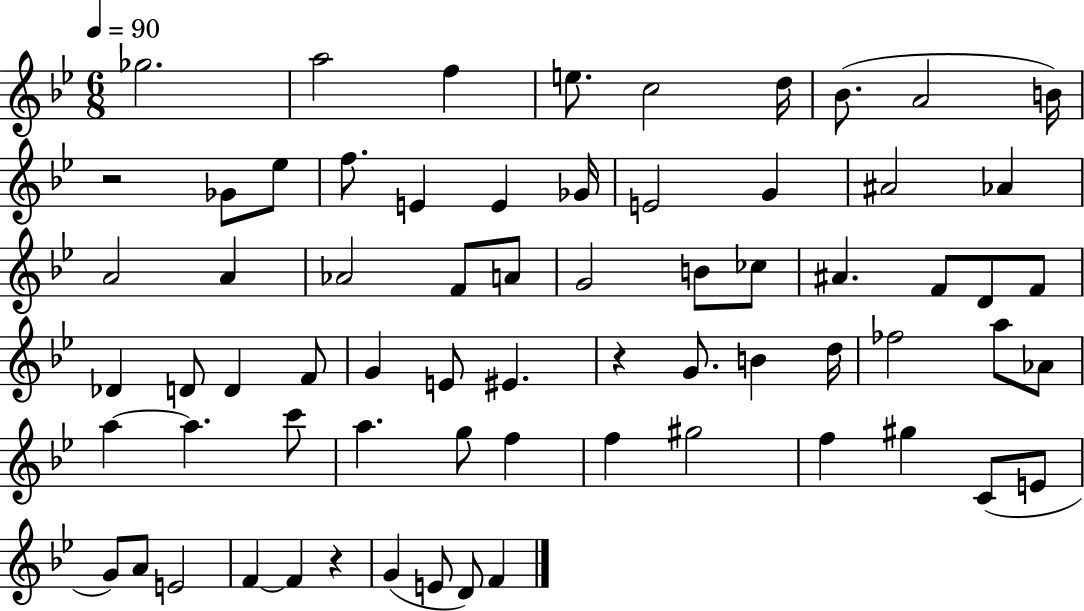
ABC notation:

X:1
T:
M:6/8
L:1/8
Q:1/4=90
K:Bb
_g6 | a4 f2 | =e3/2 c4 d/2 | (B3/2 A4 =B/2) |
z4 _G e | f3/2 =E2 =E2 _G/2 | =E4 G2 | ^A4 _A2 |
A4 A2 | _A4 F =A | G4 =B _c | ^A3 F D F |
_D2 =D =D2 F | G2 =E ^E3 | z2 G3/2 =B2 d/2 | _f4 a _A |
a2- a3 c' | a3 g f2 | f2 ^g4 | f2 ^g2 (C =E |
G) A =E4 | F2- F2 z2 | (G2 =E D) F2 |]